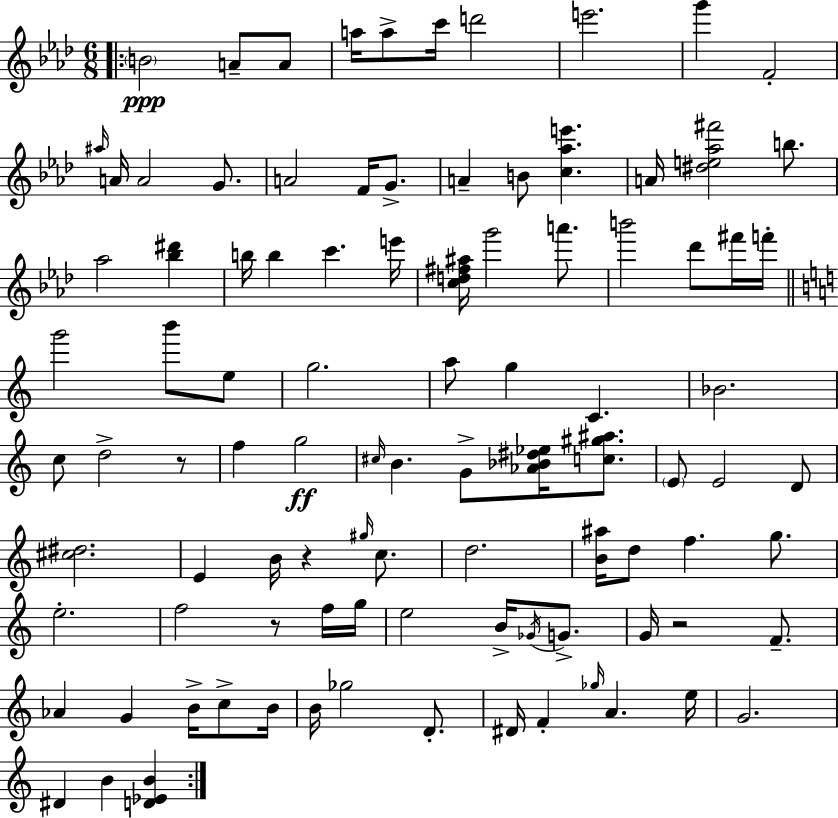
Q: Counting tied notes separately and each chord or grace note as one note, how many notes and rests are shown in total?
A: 97